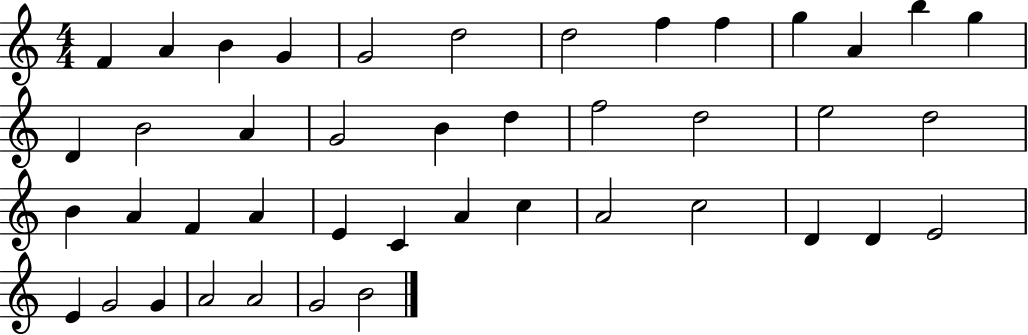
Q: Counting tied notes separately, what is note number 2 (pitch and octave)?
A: A4